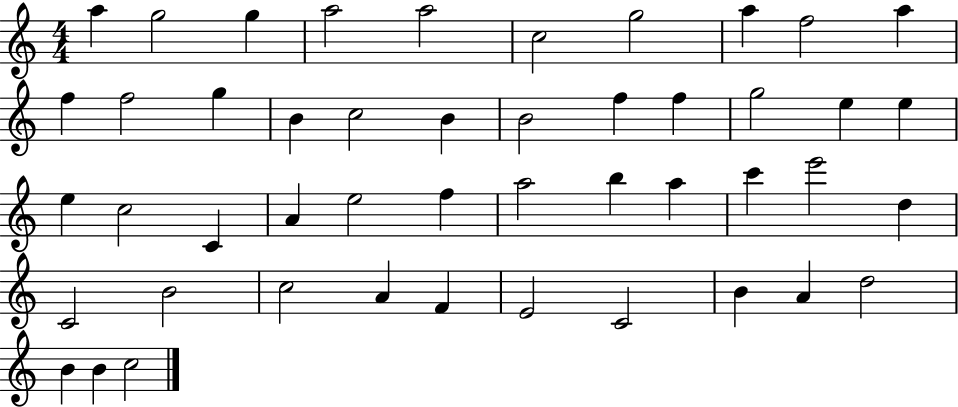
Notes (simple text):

A5/q G5/h G5/q A5/h A5/h C5/h G5/h A5/q F5/h A5/q F5/q F5/h G5/q B4/q C5/h B4/q B4/h F5/q F5/q G5/h E5/q E5/q E5/q C5/h C4/q A4/q E5/h F5/q A5/h B5/q A5/q C6/q E6/h D5/q C4/h B4/h C5/h A4/q F4/q E4/h C4/h B4/q A4/q D5/h B4/q B4/q C5/h